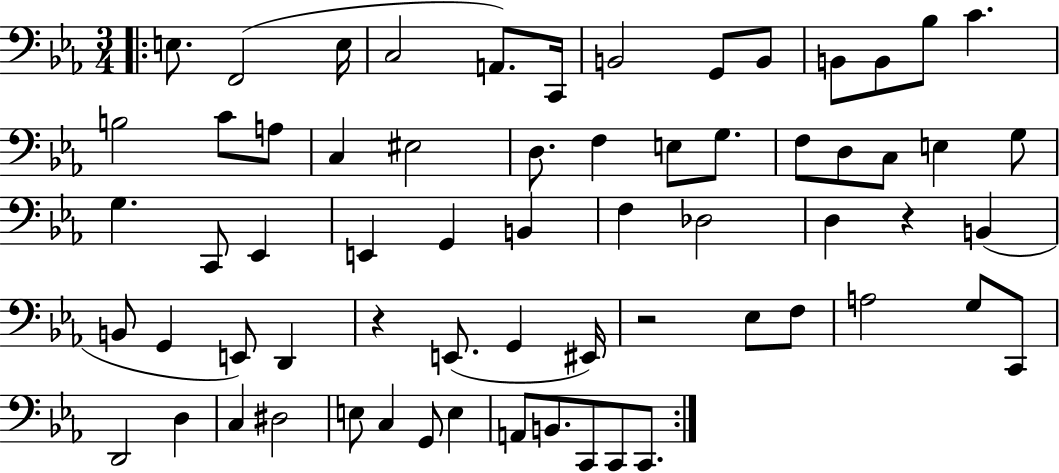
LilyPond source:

{
  \clef bass
  \numericTimeSignature
  \time 3/4
  \key ees \major
  \repeat volta 2 { \bar ".|:" e8. f,2( e16 | c2 a,8.) c,16 | b,2 g,8 b,8 | b,8 b,8 bes8 c'4. | \break b2 c'8 a8 | c4 eis2 | d8. f4 e8 g8. | f8 d8 c8 e4 g8 | \break g4. c,8 ees,4 | e,4 g,4 b,4 | f4 des2 | d4 r4 b,4( | \break b,8 g,4 e,8) d,4 | r4 e,8.( g,4 eis,16) | r2 ees8 f8 | a2 g8 c,8 | \break d,2 d4 | c4 dis2 | e8 c4 g,8 e4 | a,8 b,8. c,8 c,8 c,8. | \break }
}